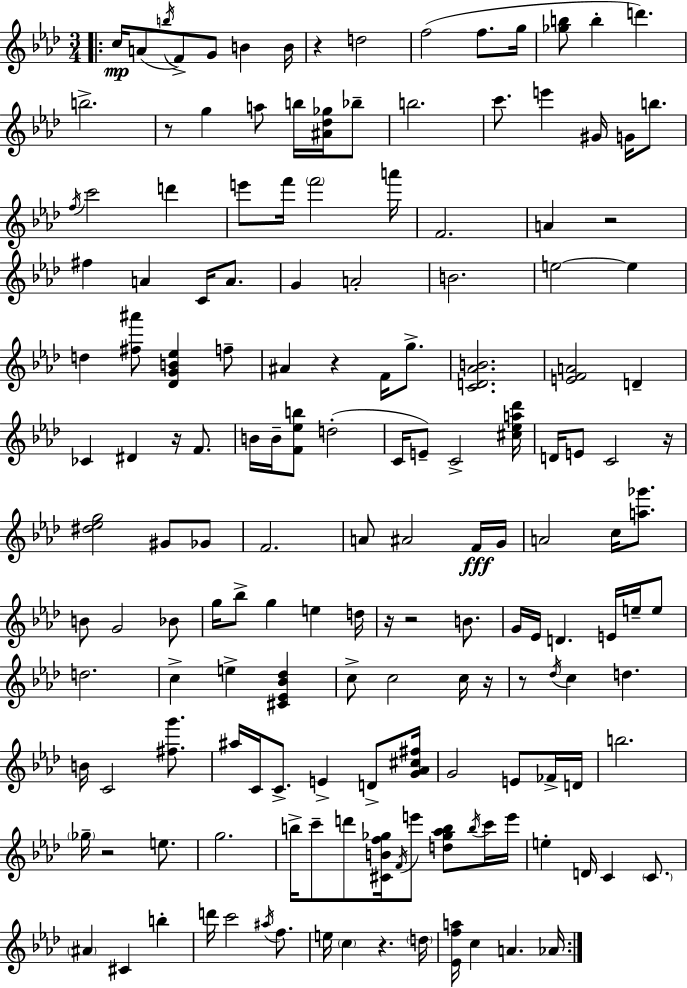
X:1
T:
M:3/4
L:1/8
K:Ab
|: !mp!c/2 (=A {/=b/2} !accent!F) G =B2 =B/2 | z2 =d4 | (f4 f3/2 g/2 | [_g=b] .=b2 =d'3) |
!accent!=b6 | z g2 =a =b/2 [^Ad_g]/2 !tenuto!_b | =b6 | c'3/2 =e'2 ^G/2 =G/2 =b3/2 |
{/f/2} c'4 =d'2 | =e' f'/2 f'4 =a'/2 | F6 | =A2 z4 |
^f2 =A2 C/2 =A3/2 | G2 .=A4 | =B6 | =e4- =e2 |
=d2 [^f^a'] [_DG=Be]2 !tenuto!=f | ^A2 z2 F/2 !accent!g3/2 | [C=DA=B]6 | [=EF=A]4 !tenuto!=D2 |
_C2 ^D2 z/2 F3/2 | =B/2 !tenuto!=B/2 [Fe=b] (.=d4 | C/2 !tenuto!=E) !accent!C4 [^c_e=ad']/2 | =D/2 =E C4 z/2 |
[^deg]4 ^G _G | F6 | =A ^A4 !fff!F/2 G/2 | =A4 c/2 [=a_g']3/2 |
=B G4 _B | g/2 !accent!b g2 =e2 =d/2 | z/2 z4 =B3/2 | G/2 E/2 =D3 =E/2 !tenuto!=e/2 =e |
=d6 | !accent!c2 !accent!=e2 [^C_EBd]2 | !accent!c c4 c/2 z/2 | z {/d/2} c2 =d3 |
=B/2 C4 [^fg']3/2 | ^a/2 C/2 !accent!C3/2 !accent!=E2 !accent!=D [G_A^c^f]/2 | G4 =E !accent!_F/2 =D/2 | =b6 |
!tenuto!_g/2 z4 =e3/2 | g6 | !accent!=b/2 !tenuto!c' =d' [^C=Bf_g]/2 {/F/2} =e' [=d_ga=b] {/=b/2} =c'/2 =e'/2 | .=e2 =D/2 C2 C3/2 |
^A2 ^C2 .=b2 | =d'/2 c'4 {/^a/2} f3/2 | =e/2 c2 z3 =d/2 | [Ef=a]/2 c2 =A3 _A/2 :|